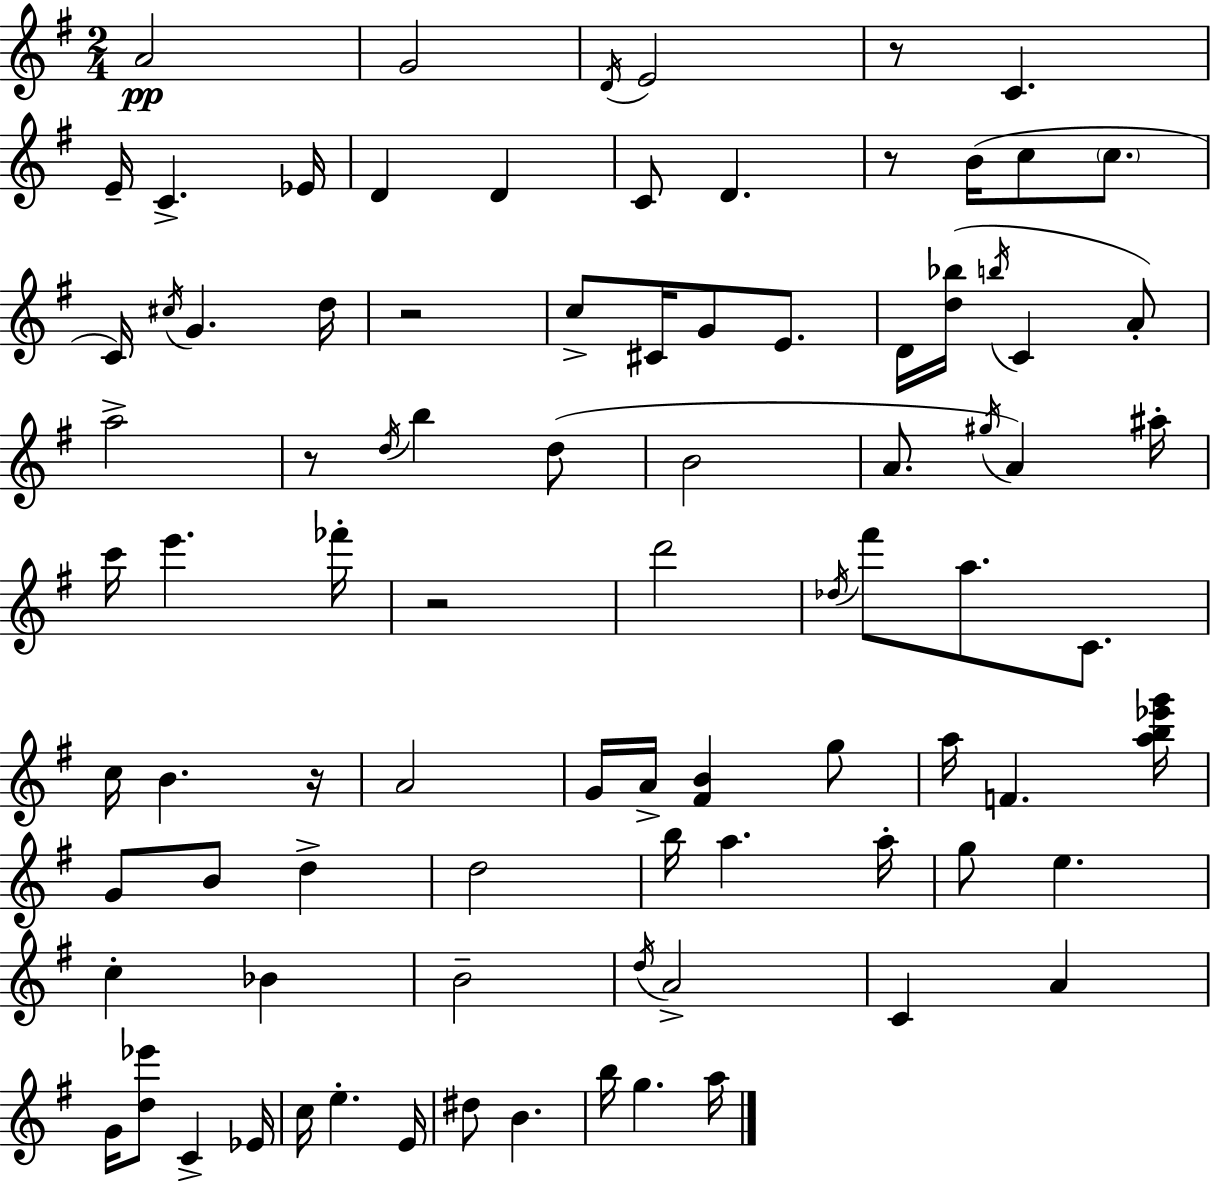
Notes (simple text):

A4/h G4/h {D4/s} E4/h R/e C4/q. E4/s C4/q. Eb4/s D4/q D4/q C4/e D4/q. R/e B4/s C5/e C5/e. C4/s {C#5/s} G4/q. D5/s R/h C5/e C#4/s G4/e E4/e. D4/s [D5,Bb5]/s {B5/s} C4/q A4/e A5/h R/e {D5/s} B5/q D5/e B4/h A4/e. {G#5/s} A4/q A#5/s C6/s E6/q. Fb6/s R/h D6/h {Db5/s} F#6/e A5/e. C4/e. C5/s B4/q. R/s A4/h G4/s A4/s [F#4,B4]/q G5/e A5/s F4/q. [A5,B5,Eb6,G6]/s G4/e B4/e D5/q D5/h B5/s A5/q. A5/s G5/e E5/q. C5/q Bb4/q B4/h {D5/s} A4/h C4/q A4/q G4/s [D5,Eb6]/e C4/q Eb4/s C5/s E5/q. E4/s D#5/e B4/q. B5/s G5/q. A5/s